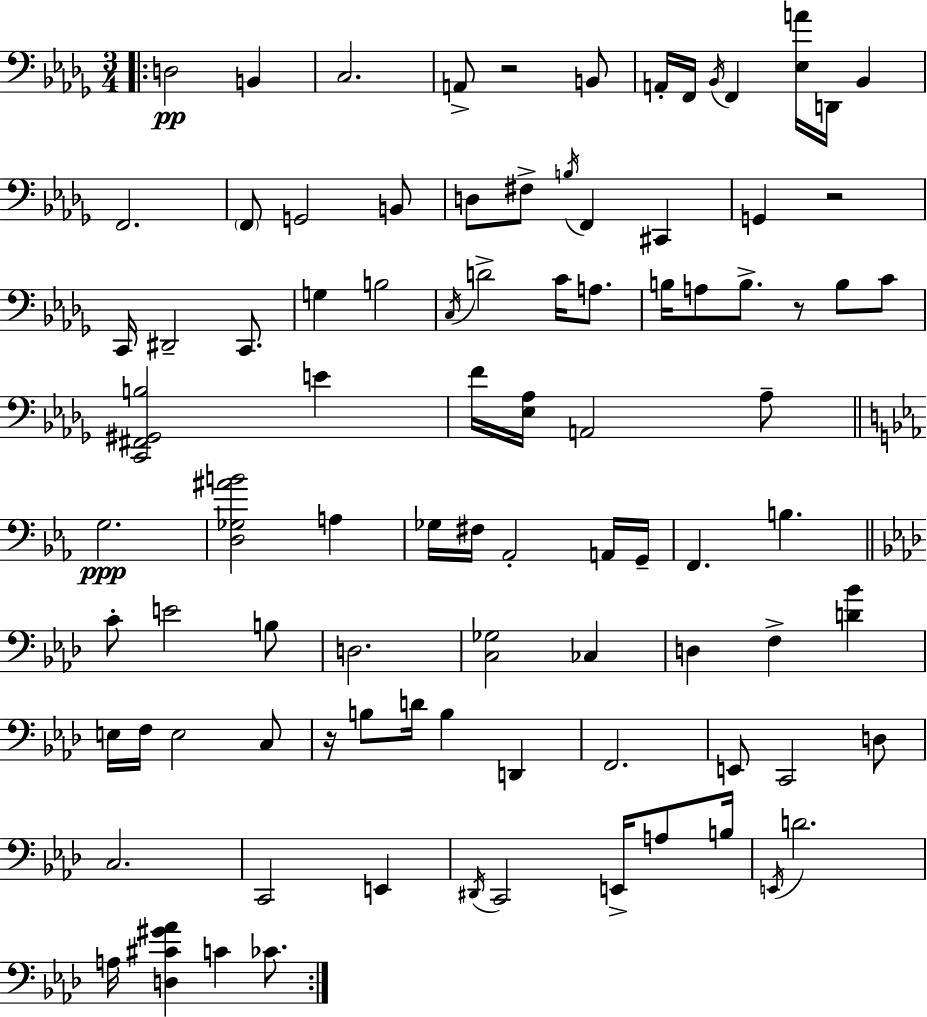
{
  \clef bass
  \numericTimeSignature
  \time 3/4
  \key bes \minor
  \repeat volta 2 { \bar ".|:" d2\pp b,4 | c2. | a,8-> r2 b,8 | a,16-. f,16 \acciaccatura { bes,16 } f,4 <ees a'>16 d,16 bes,4 | \break f,2. | \parenthesize f,8 g,2 b,8 | d8 fis8-> \acciaccatura { b16 } f,4 cis,4 | g,4 r2 | \break c,16 dis,2-- c,8. | g4 b2 | \acciaccatura { c16 } d'2-> c'16 a8. | b16 a8 b8.-> r8 b8 c'8 | \break <c, fis, gis, b>2 e'4 | f'16 <ees aes>16 a,2 aes8-- | \bar "||" \break \key ees \major g2.\ppp | <d ges ais' b'>2 a4 | ges16 fis16 aes,2-. a,16 g,16-- | f,4. b4. | \break \bar "||" \break \key aes \major c'8-. e'2 b8 | d2. | <c ges>2 ces4 | d4 f4-> <d' bes'>4 | \break e16 f16 e2 c8 | r16 b8 d'16 b4 d,4 | f,2. | e,8 c,2 d8 | \break c2. | c,2 e,4 | \acciaccatura { dis,16 } c,2 e,16-> a8 b16 | \acciaccatura { e,16 } d'2. | \break a16 <d cis' gis' aes'>4 c'4 ces'8. | }
}